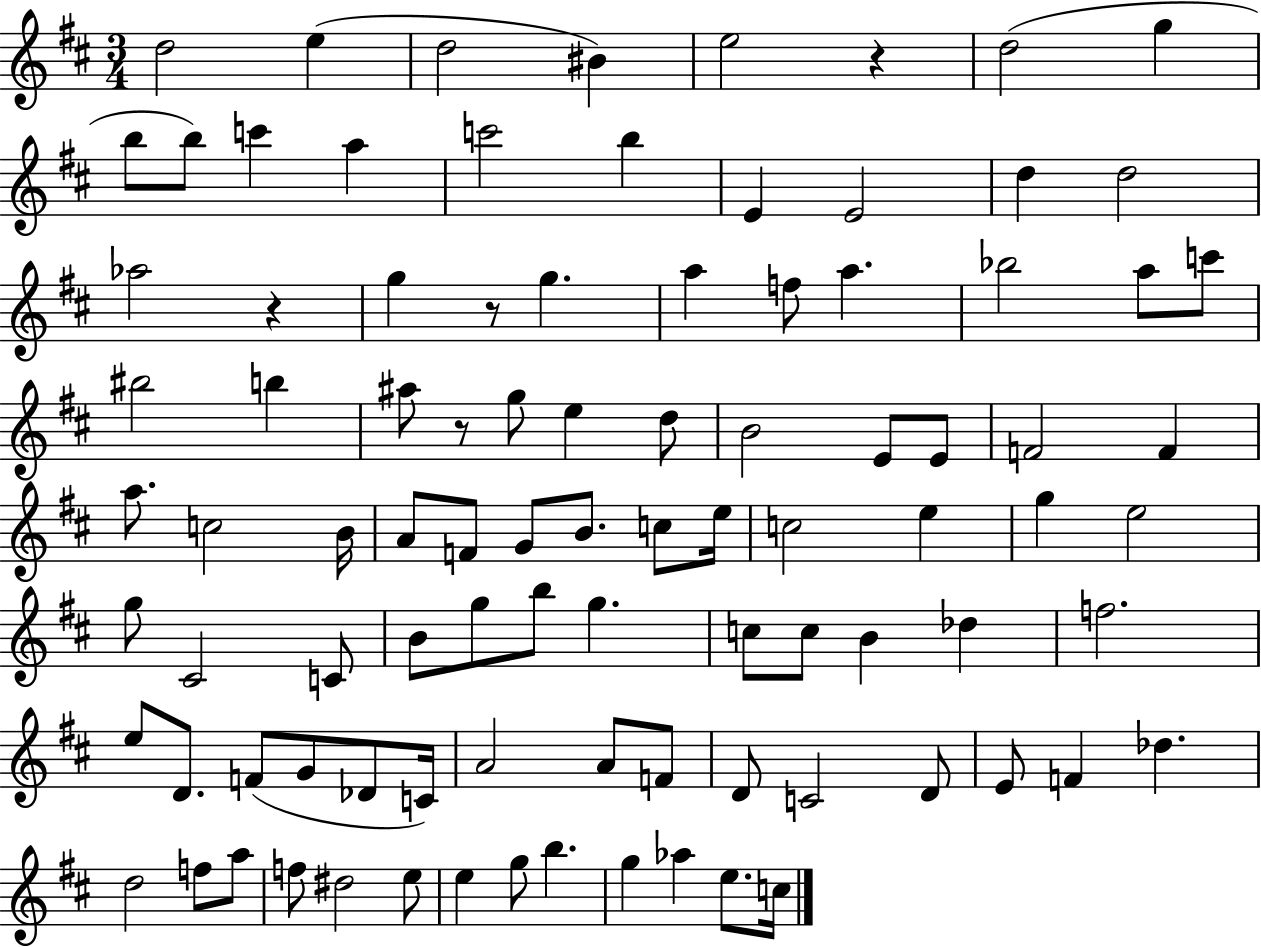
{
  \clef treble
  \numericTimeSignature
  \time 3/4
  \key d \major
  d''2 e''4( | d''2 bis'4) | e''2 r4 | d''2( g''4 | \break b''8 b''8) c'''4 a''4 | c'''2 b''4 | e'4 e'2 | d''4 d''2 | \break aes''2 r4 | g''4 r8 g''4. | a''4 f''8 a''4. | bes''2 a''8 c'''8 | \break bis''2 b''4 | ais''8 r8 g''8 e''4 d''8 | b'2 e'8 e'8 | f'2 f'4 | \break a''8. c''2 b'16 | a'8 f'8 g'8 b'8. c''8 e''16 | c''2 e''4 | g''4 e''2 | \break g''8 cis'2 c'8 | b'8 g''8 b''8 g''4. | c''8 c''8 b'4 des''4 | f''2. | \break e''8 d'8. f'8( g'8 des'8 c'16) | a'2 a'8 f'8 | d'8 c'2 d'8 | e'8 f'4 des''4. | \break d''2 f''8 a''8 | f''8 dis''2 e''8 | e''4 g''8 b''4. | g''4 aes''4 e''8. c''16 | \break \bar "|."
}